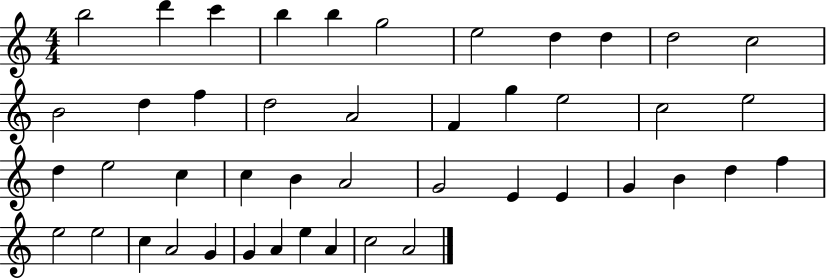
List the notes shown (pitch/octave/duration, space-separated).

B5/h D6/q C6/q B5/q B5/q G5/h E5/h D5/q D5/q D5/h C5/h B4/h D5/q F5/q D5/h A4/h F4/q G5/q E5/h C5/h E5/h D5/q E5/h C5/q C5/q B4/q A4/h G4/h E4/q E4/q G4/q B4/q D5/q F5/q E5/h E5/h C5/q A4/h G4/q G4/q A4/q E5/q A4/q C5/h A4/h